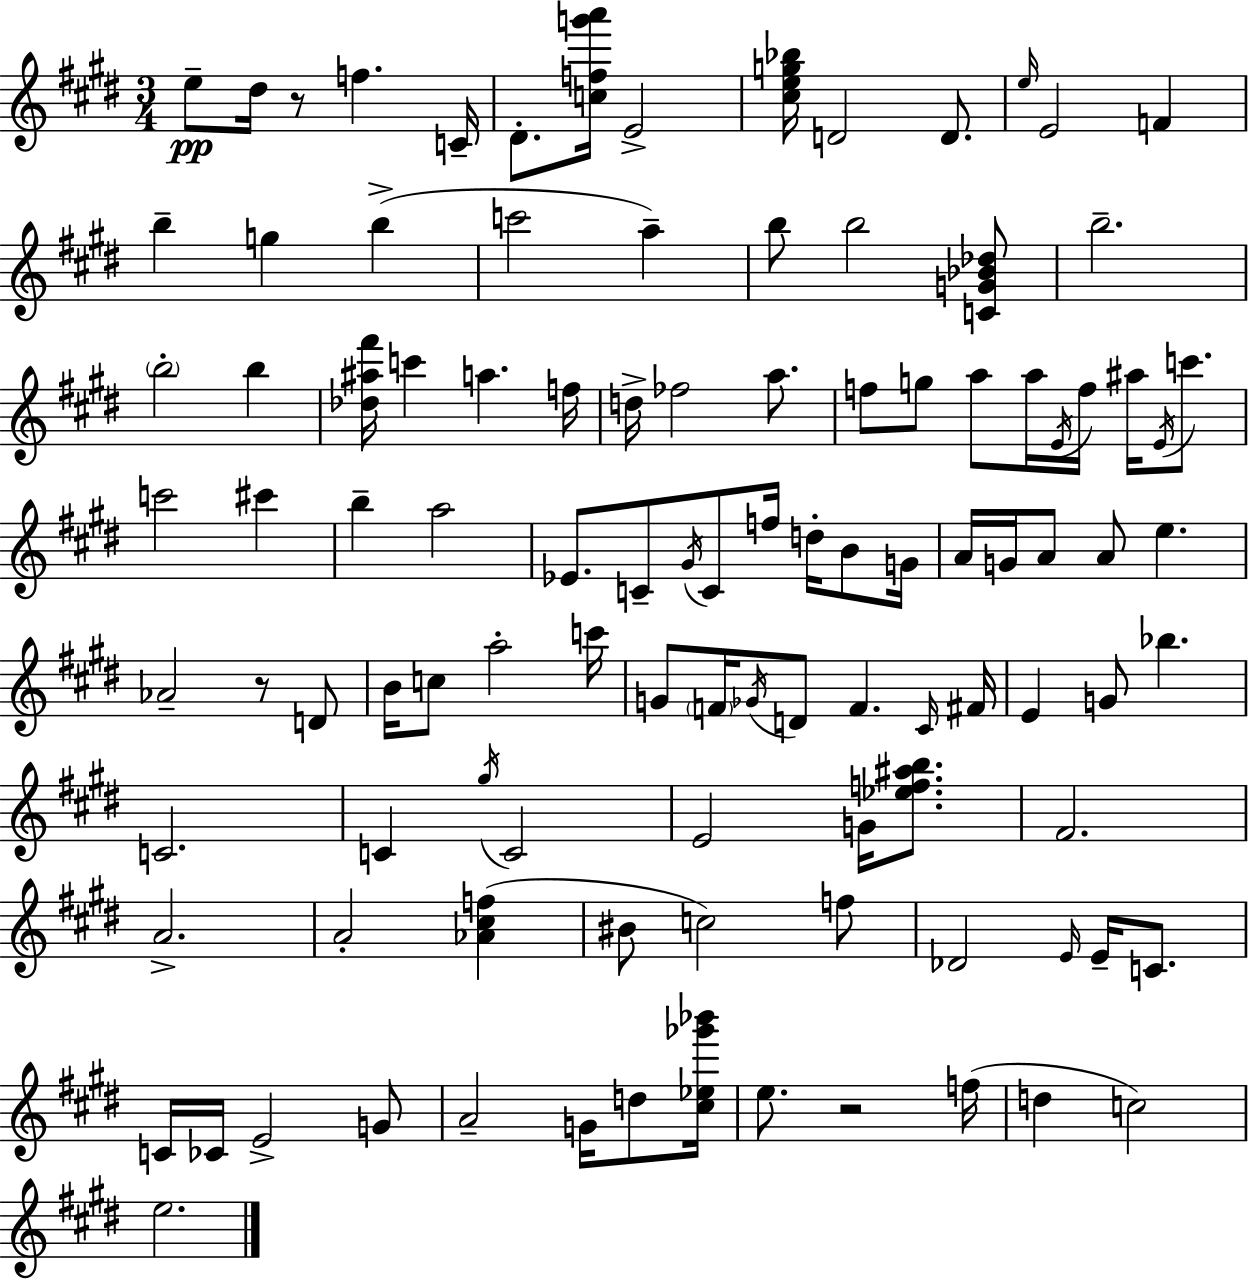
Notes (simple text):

E5/e D#5/s R/e F5/q. C4/s D#4/e. [C5,F5,G6,A6]/s E4/h [C#5,E5,G5,Bb5]/s D4/h D4/e. {E5/s} E4/h F4/q B5/q G5/q B5/q C6/h A5/q B5/e B5/h [C4,G4,Bb4,Db5]/e B5/h. B5/h B5/q [Db5,A#5,F#6]/s C6/q A5/q. F5/s D5/s Fb5/h A5/e. F5/e G5/e A5/e A5/s {E4/s} F5/s A#5/s {E4/s} C6/e. C6/h C#6/q B5/q A5/h Eb4/e. C4/e {G#4/s} C4/e F5/s D5/s B4/e G4/s A4/s G4/s A4/e A4/e E5/q. Ab4/h R/e D4/e B4/s C5/e A5/h C6/s G4/e F4/s {Gb4/s} D4/e F4/q. {C#4/s} F#4/s E4/q G4/e Bb5/q. C4/h. C4/q {G#5/s} C4/h E4/h G4/s [Eb5,F5,A#5,B5]/e. F#4/h. A4/h. A4/h [Ab4,C#5,F5]/q B#4/e C5/h F5/e Db4/h {E4/s} E4/s C4/e. C4/s Cb4/s E4/h G4/e A4/h G4/s D5/e [C#5,Eb5,Gb6,Bb6]/s E5/e. R/h F5/s D5/q C5/h E5/h.